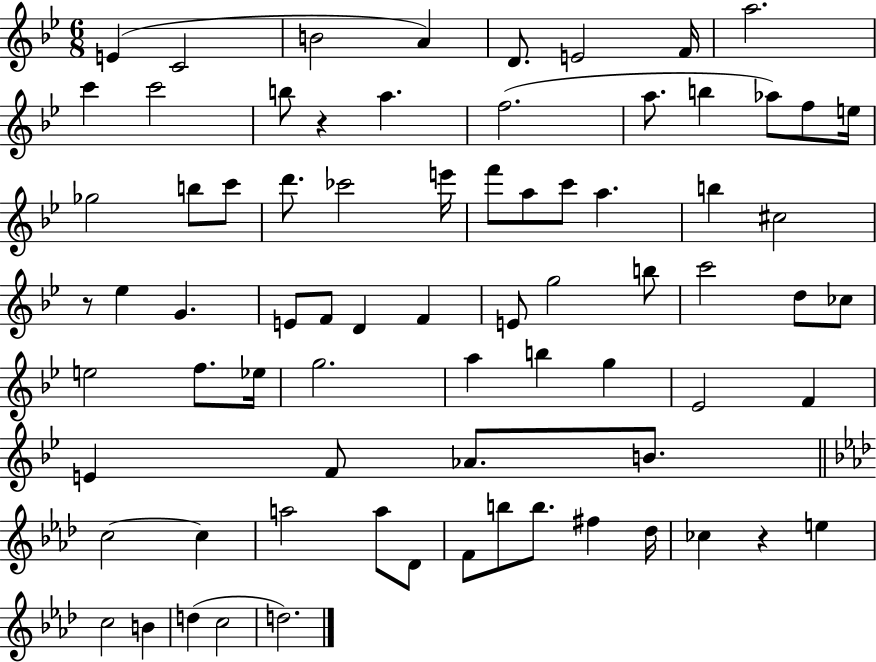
E4/q C4/h B4/h A4/q D4/e. E4/h F4/s A5/h. C6/q C6/h B5/e R/q A5/q. F5/h. A5/e. B5/q Ab5/e F5/e E5/s Gb5/h B5/e C6/e D6/e. Cb6/h E6/s F6/e A5/e C6/e A5/q. B5/q C#5/h R/e Eb5/q G4/q. E4/e F4/e D4/q F4/q E4/e G5/h B5/e C6/h D5/e Cb5/e E5/h F5/e. Eb5/s G5/h. A5/q B5/q G5/q Eb4/h F4/q E4/q F4/e Ab4/e. B4/e. C5/h C5/q A5/h A5/e Db4/e F4/e B5/e B5/e. F#5/q Db5/s Cb5/q R/q E5/q C5/h B4/q D5/q C5/h D5/h.